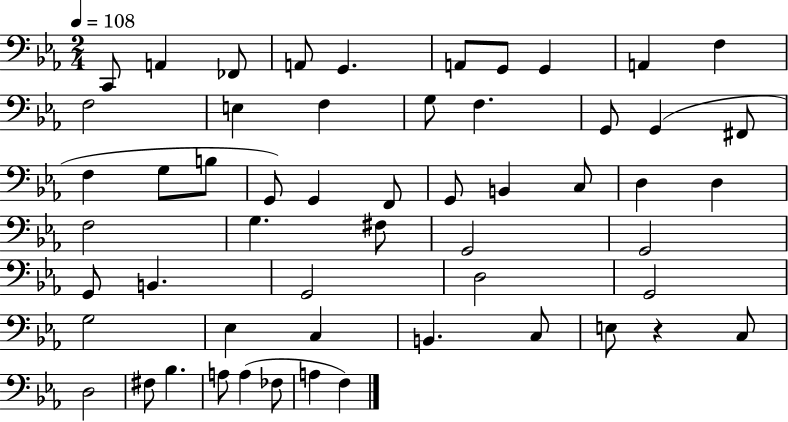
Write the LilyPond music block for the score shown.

{
  \clef bass
  \numericTimeSignature
  \time 2/4
  \key ees \major
  \tempo 4 = 108
  c,8 a,4 fes,8 | a,8 g,4. | a,8 g,8 g,4 | a,4 f4 | \break f2 | e4 f4 | g8 f4. | g,8 g,4( fis,8 | \break f4 g8 b8 | g,8) g,4 f,8 | g,8 b,4 c8 | d4 d4 | \break f2 | g4. fis8 | g,2 | g,2 | \break g,8 b,4. | g,2 | d2 | g,2 | \break g2 | ees4 c4 | b,4. c8 | e8 r4 c8 | \break d2 | fis8 bes4. | a8 a4( fes8 | a4 f4) | \break \bar "|."
}